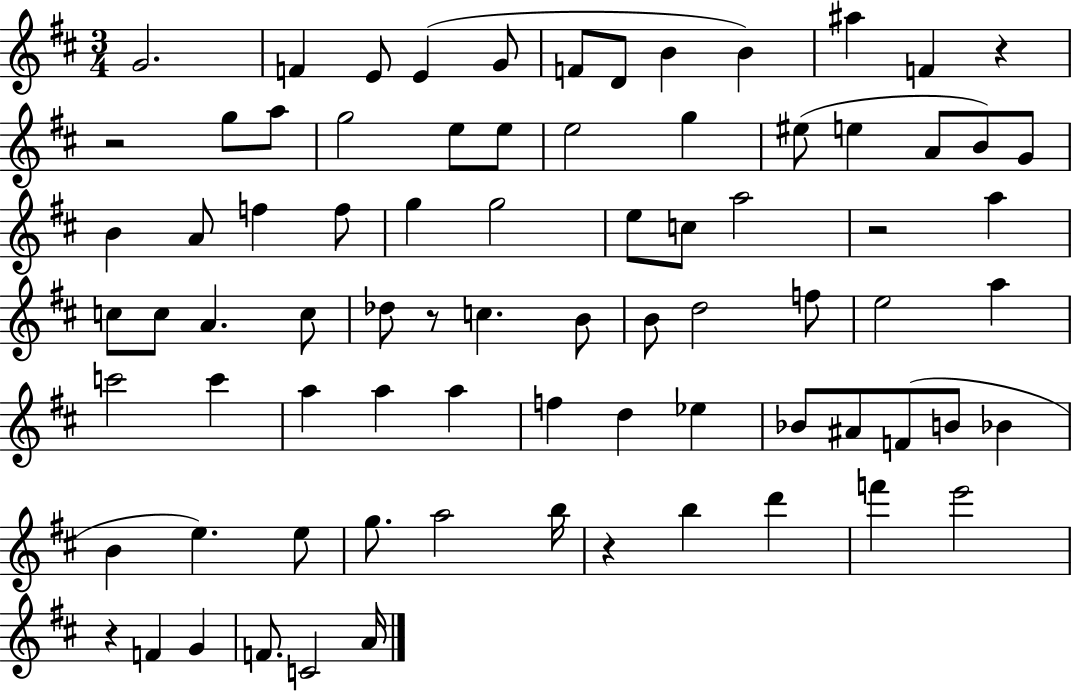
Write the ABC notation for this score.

X:1
T:
M:3/4
L:1/8
K:D
G6 | =F2 E (E2 G | =F D B2 B2) | ^a2 =F2 z2 |
z4 g a | g4 e e | e4 g2 | (^e =e2 A B) G |
B2 A =f2 =f | g2 g4 | e =c a4 | z4 a2 |
=c =c A3 =c | _d z =c3 B | B d4 =f | e4 a2 |
=c'4 =c'2 | a2 a2 a2 | =f2 d2 _e2 | _B ^A (=F =B _B2 |
B2 e3) e | g3/2 a4 b/2 | z2 b2 d'2 | =f'2 e'4 |
z2 =F2 G2 | =F3/2 =C4 A/2 |]